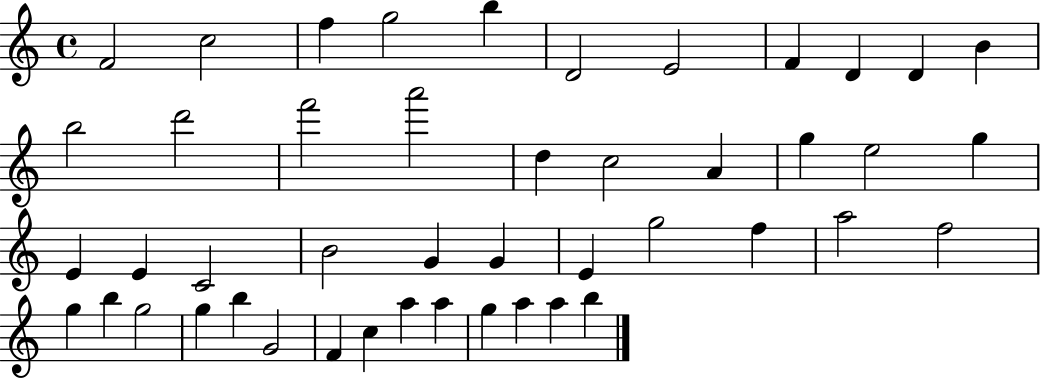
F4/h C5/h F5/q G5/h B5/q D4/h E4/h F4/q D4/q D4/q B4/q B5/h D6/h F6/h A6/h D5/q C5/h A4/q G5/q E5/h G5/q E4/q E4/q C4/h B4/h G4/q G4/q E4/q G5/h F5/q A5/h F5/h G5/q B5/q G5/h G5/q B5/q G4/h F4/q C5/q A5/q A5/q G5/q A5/q A5/q B5/q